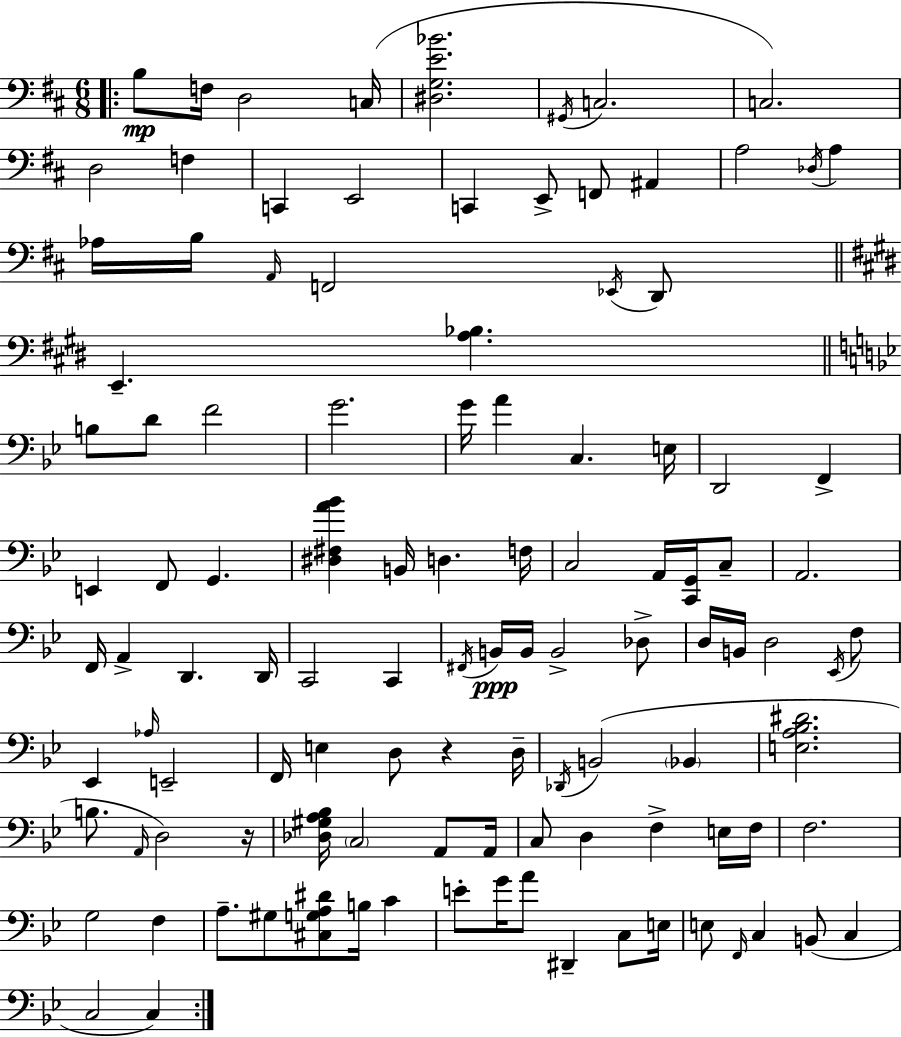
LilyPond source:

{
  \clef bass
  \numericTimeSignature
  \time 6/8
  \key d \major
  \repeat volta 2 { \bar ".|:" b8\mp f16 d2 c16( | <dis g e' bes'>2. | \acciaccatura { gis,16 } c2. | c2.) | \break d2 f4 | c,4 e,2 | c,4 e,8-> f,8 ais,4 | a2 \acciaccatura { des16 } a4 | \break aes16 b16 \grace { a,16 } f,2 \acciaccatura { ees,16 } d,8 | \bar "||" \break \key e \major e,4.-- <a bes>4. | \bar "||" \break \key bes \major b8 d'8 f'2 | g'2. | g'16 a'4 c4. e16 | d,2 f,4-> | \break e,4 f,8 g,4. | <dis fis a' bes'>4 b,16 d4. f16 | c2 a,16 <c, g,>16 c8-- | a,2. | \break f,16 a,4-> d,4. d,16 | c,2 c,4 | \acciaccatura { fis,16 }\ppp b,16 b,16 b,2-> des8-> | d16 b,16 d2 \acciaccatura { ees,16 } f8 | \break ees,4 \grace { aes16 } e,2-- | f,16 e4 d8 r4 d16-- | \acciaccatura { des,16 }( b,2 \parenthesize bes,4 | <e a bes dis'>2. | \break b8. \grace { a,16 }) d2 r16 | <des gis a bes>16 \parenthesize c2 a,8 a,16 | c8 d4 f4-> e16 f16 | f2. | \break g2 f4 | a8.-- gis8 <cis g a dis'>8 b16 c'4 | e'8-. g'16 a'8 dis,4-- c8 e16 | e8 \grace { f,16 } c4 b,8( c4 | \break c2 c4) | }
}